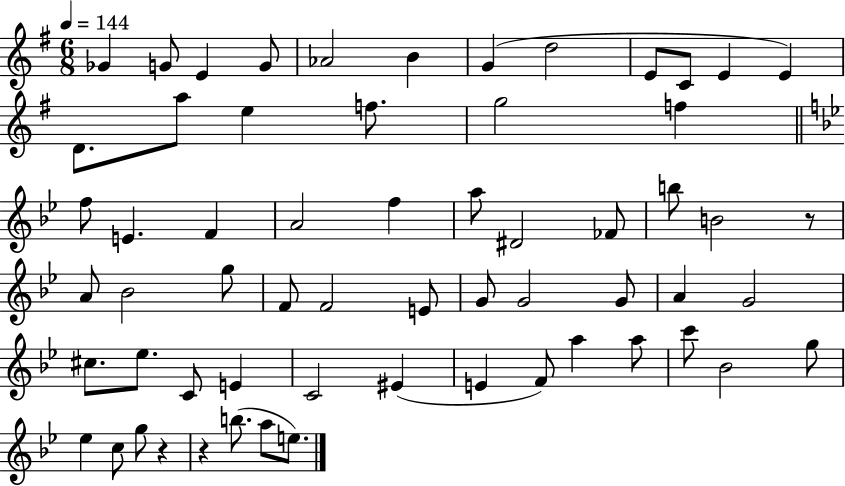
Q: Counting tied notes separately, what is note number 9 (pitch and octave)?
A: E4